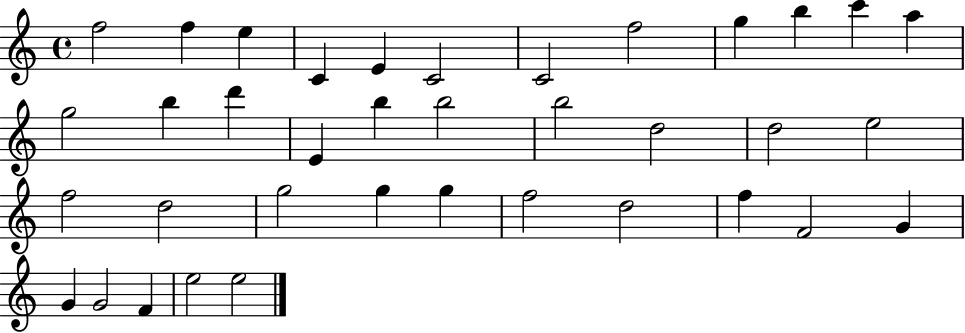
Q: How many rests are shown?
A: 0